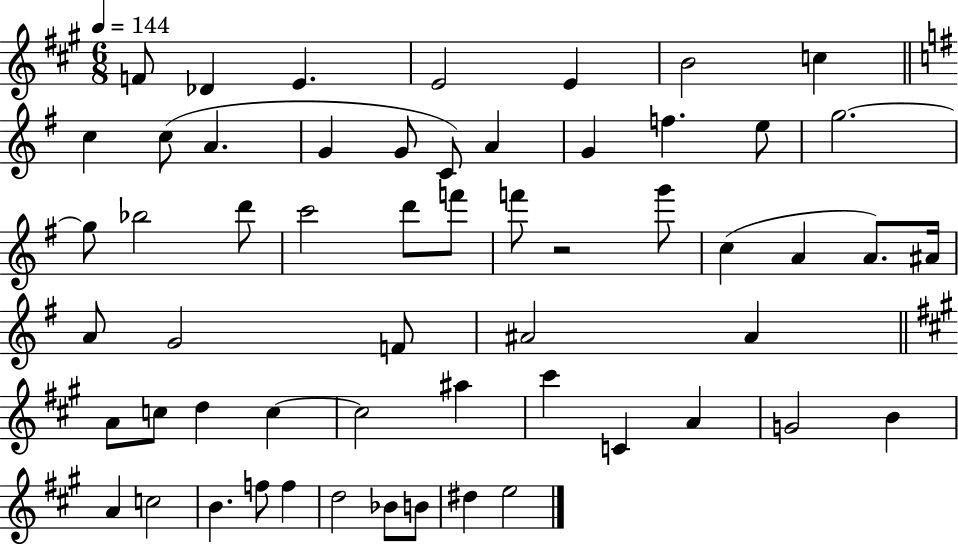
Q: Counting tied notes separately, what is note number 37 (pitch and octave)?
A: C5